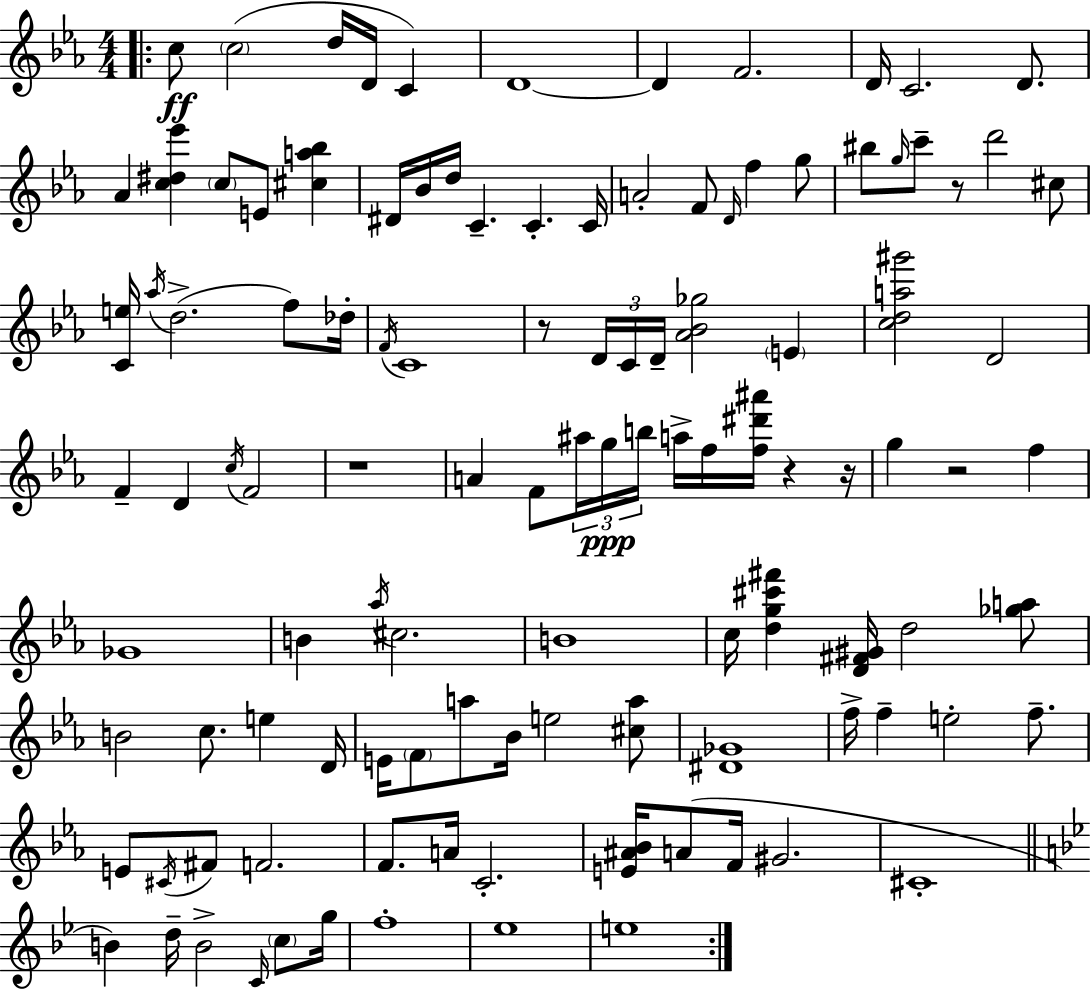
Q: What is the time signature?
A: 4/4